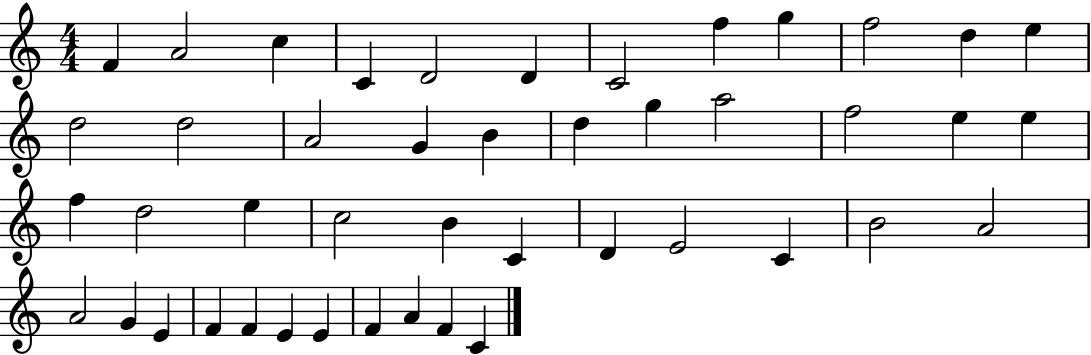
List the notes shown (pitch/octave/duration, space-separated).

F4/q A4/h C5/q C4/q D4/h D4/q C4/h F5/q G5/q F5/h D5/q E5/q D5/h D5/h A4/h G4/q B4/q D5/q G5/q A5/h F5/h E5/q E5/q F5/q D5/h E5/q C5/h B4/q C4/q D4/q E4/h C4/q B4/h A4/h A4/h G4/q E4/q F4/q F4/q E4/q E4/q F4/q A4/q F4/q C4/q